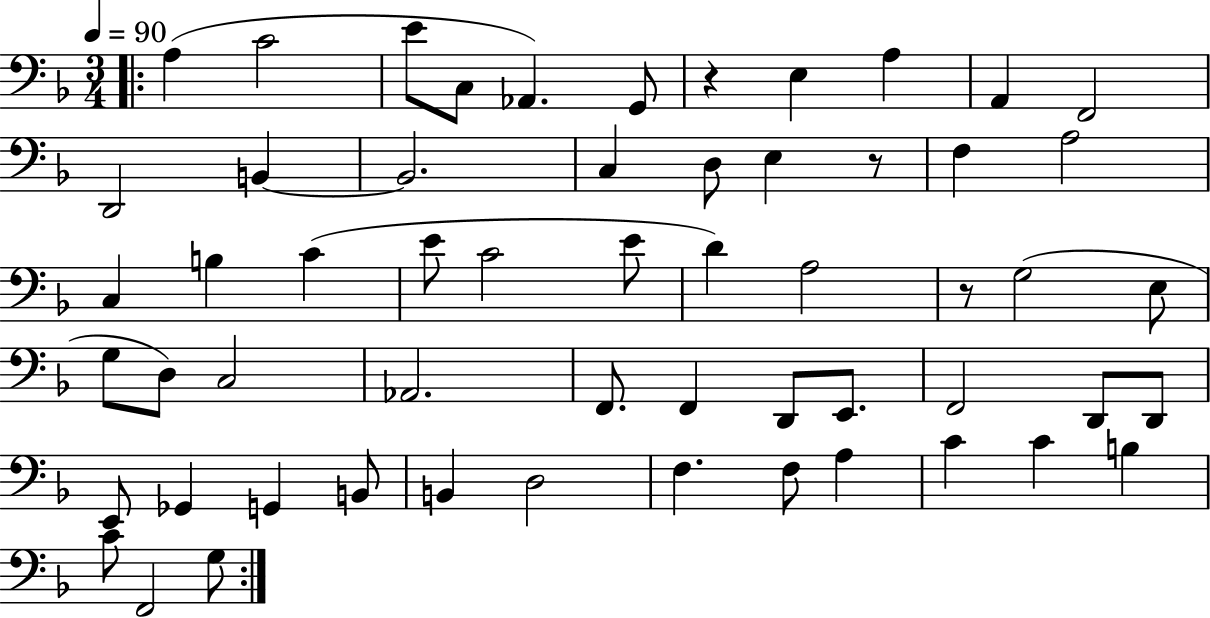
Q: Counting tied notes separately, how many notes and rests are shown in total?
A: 57